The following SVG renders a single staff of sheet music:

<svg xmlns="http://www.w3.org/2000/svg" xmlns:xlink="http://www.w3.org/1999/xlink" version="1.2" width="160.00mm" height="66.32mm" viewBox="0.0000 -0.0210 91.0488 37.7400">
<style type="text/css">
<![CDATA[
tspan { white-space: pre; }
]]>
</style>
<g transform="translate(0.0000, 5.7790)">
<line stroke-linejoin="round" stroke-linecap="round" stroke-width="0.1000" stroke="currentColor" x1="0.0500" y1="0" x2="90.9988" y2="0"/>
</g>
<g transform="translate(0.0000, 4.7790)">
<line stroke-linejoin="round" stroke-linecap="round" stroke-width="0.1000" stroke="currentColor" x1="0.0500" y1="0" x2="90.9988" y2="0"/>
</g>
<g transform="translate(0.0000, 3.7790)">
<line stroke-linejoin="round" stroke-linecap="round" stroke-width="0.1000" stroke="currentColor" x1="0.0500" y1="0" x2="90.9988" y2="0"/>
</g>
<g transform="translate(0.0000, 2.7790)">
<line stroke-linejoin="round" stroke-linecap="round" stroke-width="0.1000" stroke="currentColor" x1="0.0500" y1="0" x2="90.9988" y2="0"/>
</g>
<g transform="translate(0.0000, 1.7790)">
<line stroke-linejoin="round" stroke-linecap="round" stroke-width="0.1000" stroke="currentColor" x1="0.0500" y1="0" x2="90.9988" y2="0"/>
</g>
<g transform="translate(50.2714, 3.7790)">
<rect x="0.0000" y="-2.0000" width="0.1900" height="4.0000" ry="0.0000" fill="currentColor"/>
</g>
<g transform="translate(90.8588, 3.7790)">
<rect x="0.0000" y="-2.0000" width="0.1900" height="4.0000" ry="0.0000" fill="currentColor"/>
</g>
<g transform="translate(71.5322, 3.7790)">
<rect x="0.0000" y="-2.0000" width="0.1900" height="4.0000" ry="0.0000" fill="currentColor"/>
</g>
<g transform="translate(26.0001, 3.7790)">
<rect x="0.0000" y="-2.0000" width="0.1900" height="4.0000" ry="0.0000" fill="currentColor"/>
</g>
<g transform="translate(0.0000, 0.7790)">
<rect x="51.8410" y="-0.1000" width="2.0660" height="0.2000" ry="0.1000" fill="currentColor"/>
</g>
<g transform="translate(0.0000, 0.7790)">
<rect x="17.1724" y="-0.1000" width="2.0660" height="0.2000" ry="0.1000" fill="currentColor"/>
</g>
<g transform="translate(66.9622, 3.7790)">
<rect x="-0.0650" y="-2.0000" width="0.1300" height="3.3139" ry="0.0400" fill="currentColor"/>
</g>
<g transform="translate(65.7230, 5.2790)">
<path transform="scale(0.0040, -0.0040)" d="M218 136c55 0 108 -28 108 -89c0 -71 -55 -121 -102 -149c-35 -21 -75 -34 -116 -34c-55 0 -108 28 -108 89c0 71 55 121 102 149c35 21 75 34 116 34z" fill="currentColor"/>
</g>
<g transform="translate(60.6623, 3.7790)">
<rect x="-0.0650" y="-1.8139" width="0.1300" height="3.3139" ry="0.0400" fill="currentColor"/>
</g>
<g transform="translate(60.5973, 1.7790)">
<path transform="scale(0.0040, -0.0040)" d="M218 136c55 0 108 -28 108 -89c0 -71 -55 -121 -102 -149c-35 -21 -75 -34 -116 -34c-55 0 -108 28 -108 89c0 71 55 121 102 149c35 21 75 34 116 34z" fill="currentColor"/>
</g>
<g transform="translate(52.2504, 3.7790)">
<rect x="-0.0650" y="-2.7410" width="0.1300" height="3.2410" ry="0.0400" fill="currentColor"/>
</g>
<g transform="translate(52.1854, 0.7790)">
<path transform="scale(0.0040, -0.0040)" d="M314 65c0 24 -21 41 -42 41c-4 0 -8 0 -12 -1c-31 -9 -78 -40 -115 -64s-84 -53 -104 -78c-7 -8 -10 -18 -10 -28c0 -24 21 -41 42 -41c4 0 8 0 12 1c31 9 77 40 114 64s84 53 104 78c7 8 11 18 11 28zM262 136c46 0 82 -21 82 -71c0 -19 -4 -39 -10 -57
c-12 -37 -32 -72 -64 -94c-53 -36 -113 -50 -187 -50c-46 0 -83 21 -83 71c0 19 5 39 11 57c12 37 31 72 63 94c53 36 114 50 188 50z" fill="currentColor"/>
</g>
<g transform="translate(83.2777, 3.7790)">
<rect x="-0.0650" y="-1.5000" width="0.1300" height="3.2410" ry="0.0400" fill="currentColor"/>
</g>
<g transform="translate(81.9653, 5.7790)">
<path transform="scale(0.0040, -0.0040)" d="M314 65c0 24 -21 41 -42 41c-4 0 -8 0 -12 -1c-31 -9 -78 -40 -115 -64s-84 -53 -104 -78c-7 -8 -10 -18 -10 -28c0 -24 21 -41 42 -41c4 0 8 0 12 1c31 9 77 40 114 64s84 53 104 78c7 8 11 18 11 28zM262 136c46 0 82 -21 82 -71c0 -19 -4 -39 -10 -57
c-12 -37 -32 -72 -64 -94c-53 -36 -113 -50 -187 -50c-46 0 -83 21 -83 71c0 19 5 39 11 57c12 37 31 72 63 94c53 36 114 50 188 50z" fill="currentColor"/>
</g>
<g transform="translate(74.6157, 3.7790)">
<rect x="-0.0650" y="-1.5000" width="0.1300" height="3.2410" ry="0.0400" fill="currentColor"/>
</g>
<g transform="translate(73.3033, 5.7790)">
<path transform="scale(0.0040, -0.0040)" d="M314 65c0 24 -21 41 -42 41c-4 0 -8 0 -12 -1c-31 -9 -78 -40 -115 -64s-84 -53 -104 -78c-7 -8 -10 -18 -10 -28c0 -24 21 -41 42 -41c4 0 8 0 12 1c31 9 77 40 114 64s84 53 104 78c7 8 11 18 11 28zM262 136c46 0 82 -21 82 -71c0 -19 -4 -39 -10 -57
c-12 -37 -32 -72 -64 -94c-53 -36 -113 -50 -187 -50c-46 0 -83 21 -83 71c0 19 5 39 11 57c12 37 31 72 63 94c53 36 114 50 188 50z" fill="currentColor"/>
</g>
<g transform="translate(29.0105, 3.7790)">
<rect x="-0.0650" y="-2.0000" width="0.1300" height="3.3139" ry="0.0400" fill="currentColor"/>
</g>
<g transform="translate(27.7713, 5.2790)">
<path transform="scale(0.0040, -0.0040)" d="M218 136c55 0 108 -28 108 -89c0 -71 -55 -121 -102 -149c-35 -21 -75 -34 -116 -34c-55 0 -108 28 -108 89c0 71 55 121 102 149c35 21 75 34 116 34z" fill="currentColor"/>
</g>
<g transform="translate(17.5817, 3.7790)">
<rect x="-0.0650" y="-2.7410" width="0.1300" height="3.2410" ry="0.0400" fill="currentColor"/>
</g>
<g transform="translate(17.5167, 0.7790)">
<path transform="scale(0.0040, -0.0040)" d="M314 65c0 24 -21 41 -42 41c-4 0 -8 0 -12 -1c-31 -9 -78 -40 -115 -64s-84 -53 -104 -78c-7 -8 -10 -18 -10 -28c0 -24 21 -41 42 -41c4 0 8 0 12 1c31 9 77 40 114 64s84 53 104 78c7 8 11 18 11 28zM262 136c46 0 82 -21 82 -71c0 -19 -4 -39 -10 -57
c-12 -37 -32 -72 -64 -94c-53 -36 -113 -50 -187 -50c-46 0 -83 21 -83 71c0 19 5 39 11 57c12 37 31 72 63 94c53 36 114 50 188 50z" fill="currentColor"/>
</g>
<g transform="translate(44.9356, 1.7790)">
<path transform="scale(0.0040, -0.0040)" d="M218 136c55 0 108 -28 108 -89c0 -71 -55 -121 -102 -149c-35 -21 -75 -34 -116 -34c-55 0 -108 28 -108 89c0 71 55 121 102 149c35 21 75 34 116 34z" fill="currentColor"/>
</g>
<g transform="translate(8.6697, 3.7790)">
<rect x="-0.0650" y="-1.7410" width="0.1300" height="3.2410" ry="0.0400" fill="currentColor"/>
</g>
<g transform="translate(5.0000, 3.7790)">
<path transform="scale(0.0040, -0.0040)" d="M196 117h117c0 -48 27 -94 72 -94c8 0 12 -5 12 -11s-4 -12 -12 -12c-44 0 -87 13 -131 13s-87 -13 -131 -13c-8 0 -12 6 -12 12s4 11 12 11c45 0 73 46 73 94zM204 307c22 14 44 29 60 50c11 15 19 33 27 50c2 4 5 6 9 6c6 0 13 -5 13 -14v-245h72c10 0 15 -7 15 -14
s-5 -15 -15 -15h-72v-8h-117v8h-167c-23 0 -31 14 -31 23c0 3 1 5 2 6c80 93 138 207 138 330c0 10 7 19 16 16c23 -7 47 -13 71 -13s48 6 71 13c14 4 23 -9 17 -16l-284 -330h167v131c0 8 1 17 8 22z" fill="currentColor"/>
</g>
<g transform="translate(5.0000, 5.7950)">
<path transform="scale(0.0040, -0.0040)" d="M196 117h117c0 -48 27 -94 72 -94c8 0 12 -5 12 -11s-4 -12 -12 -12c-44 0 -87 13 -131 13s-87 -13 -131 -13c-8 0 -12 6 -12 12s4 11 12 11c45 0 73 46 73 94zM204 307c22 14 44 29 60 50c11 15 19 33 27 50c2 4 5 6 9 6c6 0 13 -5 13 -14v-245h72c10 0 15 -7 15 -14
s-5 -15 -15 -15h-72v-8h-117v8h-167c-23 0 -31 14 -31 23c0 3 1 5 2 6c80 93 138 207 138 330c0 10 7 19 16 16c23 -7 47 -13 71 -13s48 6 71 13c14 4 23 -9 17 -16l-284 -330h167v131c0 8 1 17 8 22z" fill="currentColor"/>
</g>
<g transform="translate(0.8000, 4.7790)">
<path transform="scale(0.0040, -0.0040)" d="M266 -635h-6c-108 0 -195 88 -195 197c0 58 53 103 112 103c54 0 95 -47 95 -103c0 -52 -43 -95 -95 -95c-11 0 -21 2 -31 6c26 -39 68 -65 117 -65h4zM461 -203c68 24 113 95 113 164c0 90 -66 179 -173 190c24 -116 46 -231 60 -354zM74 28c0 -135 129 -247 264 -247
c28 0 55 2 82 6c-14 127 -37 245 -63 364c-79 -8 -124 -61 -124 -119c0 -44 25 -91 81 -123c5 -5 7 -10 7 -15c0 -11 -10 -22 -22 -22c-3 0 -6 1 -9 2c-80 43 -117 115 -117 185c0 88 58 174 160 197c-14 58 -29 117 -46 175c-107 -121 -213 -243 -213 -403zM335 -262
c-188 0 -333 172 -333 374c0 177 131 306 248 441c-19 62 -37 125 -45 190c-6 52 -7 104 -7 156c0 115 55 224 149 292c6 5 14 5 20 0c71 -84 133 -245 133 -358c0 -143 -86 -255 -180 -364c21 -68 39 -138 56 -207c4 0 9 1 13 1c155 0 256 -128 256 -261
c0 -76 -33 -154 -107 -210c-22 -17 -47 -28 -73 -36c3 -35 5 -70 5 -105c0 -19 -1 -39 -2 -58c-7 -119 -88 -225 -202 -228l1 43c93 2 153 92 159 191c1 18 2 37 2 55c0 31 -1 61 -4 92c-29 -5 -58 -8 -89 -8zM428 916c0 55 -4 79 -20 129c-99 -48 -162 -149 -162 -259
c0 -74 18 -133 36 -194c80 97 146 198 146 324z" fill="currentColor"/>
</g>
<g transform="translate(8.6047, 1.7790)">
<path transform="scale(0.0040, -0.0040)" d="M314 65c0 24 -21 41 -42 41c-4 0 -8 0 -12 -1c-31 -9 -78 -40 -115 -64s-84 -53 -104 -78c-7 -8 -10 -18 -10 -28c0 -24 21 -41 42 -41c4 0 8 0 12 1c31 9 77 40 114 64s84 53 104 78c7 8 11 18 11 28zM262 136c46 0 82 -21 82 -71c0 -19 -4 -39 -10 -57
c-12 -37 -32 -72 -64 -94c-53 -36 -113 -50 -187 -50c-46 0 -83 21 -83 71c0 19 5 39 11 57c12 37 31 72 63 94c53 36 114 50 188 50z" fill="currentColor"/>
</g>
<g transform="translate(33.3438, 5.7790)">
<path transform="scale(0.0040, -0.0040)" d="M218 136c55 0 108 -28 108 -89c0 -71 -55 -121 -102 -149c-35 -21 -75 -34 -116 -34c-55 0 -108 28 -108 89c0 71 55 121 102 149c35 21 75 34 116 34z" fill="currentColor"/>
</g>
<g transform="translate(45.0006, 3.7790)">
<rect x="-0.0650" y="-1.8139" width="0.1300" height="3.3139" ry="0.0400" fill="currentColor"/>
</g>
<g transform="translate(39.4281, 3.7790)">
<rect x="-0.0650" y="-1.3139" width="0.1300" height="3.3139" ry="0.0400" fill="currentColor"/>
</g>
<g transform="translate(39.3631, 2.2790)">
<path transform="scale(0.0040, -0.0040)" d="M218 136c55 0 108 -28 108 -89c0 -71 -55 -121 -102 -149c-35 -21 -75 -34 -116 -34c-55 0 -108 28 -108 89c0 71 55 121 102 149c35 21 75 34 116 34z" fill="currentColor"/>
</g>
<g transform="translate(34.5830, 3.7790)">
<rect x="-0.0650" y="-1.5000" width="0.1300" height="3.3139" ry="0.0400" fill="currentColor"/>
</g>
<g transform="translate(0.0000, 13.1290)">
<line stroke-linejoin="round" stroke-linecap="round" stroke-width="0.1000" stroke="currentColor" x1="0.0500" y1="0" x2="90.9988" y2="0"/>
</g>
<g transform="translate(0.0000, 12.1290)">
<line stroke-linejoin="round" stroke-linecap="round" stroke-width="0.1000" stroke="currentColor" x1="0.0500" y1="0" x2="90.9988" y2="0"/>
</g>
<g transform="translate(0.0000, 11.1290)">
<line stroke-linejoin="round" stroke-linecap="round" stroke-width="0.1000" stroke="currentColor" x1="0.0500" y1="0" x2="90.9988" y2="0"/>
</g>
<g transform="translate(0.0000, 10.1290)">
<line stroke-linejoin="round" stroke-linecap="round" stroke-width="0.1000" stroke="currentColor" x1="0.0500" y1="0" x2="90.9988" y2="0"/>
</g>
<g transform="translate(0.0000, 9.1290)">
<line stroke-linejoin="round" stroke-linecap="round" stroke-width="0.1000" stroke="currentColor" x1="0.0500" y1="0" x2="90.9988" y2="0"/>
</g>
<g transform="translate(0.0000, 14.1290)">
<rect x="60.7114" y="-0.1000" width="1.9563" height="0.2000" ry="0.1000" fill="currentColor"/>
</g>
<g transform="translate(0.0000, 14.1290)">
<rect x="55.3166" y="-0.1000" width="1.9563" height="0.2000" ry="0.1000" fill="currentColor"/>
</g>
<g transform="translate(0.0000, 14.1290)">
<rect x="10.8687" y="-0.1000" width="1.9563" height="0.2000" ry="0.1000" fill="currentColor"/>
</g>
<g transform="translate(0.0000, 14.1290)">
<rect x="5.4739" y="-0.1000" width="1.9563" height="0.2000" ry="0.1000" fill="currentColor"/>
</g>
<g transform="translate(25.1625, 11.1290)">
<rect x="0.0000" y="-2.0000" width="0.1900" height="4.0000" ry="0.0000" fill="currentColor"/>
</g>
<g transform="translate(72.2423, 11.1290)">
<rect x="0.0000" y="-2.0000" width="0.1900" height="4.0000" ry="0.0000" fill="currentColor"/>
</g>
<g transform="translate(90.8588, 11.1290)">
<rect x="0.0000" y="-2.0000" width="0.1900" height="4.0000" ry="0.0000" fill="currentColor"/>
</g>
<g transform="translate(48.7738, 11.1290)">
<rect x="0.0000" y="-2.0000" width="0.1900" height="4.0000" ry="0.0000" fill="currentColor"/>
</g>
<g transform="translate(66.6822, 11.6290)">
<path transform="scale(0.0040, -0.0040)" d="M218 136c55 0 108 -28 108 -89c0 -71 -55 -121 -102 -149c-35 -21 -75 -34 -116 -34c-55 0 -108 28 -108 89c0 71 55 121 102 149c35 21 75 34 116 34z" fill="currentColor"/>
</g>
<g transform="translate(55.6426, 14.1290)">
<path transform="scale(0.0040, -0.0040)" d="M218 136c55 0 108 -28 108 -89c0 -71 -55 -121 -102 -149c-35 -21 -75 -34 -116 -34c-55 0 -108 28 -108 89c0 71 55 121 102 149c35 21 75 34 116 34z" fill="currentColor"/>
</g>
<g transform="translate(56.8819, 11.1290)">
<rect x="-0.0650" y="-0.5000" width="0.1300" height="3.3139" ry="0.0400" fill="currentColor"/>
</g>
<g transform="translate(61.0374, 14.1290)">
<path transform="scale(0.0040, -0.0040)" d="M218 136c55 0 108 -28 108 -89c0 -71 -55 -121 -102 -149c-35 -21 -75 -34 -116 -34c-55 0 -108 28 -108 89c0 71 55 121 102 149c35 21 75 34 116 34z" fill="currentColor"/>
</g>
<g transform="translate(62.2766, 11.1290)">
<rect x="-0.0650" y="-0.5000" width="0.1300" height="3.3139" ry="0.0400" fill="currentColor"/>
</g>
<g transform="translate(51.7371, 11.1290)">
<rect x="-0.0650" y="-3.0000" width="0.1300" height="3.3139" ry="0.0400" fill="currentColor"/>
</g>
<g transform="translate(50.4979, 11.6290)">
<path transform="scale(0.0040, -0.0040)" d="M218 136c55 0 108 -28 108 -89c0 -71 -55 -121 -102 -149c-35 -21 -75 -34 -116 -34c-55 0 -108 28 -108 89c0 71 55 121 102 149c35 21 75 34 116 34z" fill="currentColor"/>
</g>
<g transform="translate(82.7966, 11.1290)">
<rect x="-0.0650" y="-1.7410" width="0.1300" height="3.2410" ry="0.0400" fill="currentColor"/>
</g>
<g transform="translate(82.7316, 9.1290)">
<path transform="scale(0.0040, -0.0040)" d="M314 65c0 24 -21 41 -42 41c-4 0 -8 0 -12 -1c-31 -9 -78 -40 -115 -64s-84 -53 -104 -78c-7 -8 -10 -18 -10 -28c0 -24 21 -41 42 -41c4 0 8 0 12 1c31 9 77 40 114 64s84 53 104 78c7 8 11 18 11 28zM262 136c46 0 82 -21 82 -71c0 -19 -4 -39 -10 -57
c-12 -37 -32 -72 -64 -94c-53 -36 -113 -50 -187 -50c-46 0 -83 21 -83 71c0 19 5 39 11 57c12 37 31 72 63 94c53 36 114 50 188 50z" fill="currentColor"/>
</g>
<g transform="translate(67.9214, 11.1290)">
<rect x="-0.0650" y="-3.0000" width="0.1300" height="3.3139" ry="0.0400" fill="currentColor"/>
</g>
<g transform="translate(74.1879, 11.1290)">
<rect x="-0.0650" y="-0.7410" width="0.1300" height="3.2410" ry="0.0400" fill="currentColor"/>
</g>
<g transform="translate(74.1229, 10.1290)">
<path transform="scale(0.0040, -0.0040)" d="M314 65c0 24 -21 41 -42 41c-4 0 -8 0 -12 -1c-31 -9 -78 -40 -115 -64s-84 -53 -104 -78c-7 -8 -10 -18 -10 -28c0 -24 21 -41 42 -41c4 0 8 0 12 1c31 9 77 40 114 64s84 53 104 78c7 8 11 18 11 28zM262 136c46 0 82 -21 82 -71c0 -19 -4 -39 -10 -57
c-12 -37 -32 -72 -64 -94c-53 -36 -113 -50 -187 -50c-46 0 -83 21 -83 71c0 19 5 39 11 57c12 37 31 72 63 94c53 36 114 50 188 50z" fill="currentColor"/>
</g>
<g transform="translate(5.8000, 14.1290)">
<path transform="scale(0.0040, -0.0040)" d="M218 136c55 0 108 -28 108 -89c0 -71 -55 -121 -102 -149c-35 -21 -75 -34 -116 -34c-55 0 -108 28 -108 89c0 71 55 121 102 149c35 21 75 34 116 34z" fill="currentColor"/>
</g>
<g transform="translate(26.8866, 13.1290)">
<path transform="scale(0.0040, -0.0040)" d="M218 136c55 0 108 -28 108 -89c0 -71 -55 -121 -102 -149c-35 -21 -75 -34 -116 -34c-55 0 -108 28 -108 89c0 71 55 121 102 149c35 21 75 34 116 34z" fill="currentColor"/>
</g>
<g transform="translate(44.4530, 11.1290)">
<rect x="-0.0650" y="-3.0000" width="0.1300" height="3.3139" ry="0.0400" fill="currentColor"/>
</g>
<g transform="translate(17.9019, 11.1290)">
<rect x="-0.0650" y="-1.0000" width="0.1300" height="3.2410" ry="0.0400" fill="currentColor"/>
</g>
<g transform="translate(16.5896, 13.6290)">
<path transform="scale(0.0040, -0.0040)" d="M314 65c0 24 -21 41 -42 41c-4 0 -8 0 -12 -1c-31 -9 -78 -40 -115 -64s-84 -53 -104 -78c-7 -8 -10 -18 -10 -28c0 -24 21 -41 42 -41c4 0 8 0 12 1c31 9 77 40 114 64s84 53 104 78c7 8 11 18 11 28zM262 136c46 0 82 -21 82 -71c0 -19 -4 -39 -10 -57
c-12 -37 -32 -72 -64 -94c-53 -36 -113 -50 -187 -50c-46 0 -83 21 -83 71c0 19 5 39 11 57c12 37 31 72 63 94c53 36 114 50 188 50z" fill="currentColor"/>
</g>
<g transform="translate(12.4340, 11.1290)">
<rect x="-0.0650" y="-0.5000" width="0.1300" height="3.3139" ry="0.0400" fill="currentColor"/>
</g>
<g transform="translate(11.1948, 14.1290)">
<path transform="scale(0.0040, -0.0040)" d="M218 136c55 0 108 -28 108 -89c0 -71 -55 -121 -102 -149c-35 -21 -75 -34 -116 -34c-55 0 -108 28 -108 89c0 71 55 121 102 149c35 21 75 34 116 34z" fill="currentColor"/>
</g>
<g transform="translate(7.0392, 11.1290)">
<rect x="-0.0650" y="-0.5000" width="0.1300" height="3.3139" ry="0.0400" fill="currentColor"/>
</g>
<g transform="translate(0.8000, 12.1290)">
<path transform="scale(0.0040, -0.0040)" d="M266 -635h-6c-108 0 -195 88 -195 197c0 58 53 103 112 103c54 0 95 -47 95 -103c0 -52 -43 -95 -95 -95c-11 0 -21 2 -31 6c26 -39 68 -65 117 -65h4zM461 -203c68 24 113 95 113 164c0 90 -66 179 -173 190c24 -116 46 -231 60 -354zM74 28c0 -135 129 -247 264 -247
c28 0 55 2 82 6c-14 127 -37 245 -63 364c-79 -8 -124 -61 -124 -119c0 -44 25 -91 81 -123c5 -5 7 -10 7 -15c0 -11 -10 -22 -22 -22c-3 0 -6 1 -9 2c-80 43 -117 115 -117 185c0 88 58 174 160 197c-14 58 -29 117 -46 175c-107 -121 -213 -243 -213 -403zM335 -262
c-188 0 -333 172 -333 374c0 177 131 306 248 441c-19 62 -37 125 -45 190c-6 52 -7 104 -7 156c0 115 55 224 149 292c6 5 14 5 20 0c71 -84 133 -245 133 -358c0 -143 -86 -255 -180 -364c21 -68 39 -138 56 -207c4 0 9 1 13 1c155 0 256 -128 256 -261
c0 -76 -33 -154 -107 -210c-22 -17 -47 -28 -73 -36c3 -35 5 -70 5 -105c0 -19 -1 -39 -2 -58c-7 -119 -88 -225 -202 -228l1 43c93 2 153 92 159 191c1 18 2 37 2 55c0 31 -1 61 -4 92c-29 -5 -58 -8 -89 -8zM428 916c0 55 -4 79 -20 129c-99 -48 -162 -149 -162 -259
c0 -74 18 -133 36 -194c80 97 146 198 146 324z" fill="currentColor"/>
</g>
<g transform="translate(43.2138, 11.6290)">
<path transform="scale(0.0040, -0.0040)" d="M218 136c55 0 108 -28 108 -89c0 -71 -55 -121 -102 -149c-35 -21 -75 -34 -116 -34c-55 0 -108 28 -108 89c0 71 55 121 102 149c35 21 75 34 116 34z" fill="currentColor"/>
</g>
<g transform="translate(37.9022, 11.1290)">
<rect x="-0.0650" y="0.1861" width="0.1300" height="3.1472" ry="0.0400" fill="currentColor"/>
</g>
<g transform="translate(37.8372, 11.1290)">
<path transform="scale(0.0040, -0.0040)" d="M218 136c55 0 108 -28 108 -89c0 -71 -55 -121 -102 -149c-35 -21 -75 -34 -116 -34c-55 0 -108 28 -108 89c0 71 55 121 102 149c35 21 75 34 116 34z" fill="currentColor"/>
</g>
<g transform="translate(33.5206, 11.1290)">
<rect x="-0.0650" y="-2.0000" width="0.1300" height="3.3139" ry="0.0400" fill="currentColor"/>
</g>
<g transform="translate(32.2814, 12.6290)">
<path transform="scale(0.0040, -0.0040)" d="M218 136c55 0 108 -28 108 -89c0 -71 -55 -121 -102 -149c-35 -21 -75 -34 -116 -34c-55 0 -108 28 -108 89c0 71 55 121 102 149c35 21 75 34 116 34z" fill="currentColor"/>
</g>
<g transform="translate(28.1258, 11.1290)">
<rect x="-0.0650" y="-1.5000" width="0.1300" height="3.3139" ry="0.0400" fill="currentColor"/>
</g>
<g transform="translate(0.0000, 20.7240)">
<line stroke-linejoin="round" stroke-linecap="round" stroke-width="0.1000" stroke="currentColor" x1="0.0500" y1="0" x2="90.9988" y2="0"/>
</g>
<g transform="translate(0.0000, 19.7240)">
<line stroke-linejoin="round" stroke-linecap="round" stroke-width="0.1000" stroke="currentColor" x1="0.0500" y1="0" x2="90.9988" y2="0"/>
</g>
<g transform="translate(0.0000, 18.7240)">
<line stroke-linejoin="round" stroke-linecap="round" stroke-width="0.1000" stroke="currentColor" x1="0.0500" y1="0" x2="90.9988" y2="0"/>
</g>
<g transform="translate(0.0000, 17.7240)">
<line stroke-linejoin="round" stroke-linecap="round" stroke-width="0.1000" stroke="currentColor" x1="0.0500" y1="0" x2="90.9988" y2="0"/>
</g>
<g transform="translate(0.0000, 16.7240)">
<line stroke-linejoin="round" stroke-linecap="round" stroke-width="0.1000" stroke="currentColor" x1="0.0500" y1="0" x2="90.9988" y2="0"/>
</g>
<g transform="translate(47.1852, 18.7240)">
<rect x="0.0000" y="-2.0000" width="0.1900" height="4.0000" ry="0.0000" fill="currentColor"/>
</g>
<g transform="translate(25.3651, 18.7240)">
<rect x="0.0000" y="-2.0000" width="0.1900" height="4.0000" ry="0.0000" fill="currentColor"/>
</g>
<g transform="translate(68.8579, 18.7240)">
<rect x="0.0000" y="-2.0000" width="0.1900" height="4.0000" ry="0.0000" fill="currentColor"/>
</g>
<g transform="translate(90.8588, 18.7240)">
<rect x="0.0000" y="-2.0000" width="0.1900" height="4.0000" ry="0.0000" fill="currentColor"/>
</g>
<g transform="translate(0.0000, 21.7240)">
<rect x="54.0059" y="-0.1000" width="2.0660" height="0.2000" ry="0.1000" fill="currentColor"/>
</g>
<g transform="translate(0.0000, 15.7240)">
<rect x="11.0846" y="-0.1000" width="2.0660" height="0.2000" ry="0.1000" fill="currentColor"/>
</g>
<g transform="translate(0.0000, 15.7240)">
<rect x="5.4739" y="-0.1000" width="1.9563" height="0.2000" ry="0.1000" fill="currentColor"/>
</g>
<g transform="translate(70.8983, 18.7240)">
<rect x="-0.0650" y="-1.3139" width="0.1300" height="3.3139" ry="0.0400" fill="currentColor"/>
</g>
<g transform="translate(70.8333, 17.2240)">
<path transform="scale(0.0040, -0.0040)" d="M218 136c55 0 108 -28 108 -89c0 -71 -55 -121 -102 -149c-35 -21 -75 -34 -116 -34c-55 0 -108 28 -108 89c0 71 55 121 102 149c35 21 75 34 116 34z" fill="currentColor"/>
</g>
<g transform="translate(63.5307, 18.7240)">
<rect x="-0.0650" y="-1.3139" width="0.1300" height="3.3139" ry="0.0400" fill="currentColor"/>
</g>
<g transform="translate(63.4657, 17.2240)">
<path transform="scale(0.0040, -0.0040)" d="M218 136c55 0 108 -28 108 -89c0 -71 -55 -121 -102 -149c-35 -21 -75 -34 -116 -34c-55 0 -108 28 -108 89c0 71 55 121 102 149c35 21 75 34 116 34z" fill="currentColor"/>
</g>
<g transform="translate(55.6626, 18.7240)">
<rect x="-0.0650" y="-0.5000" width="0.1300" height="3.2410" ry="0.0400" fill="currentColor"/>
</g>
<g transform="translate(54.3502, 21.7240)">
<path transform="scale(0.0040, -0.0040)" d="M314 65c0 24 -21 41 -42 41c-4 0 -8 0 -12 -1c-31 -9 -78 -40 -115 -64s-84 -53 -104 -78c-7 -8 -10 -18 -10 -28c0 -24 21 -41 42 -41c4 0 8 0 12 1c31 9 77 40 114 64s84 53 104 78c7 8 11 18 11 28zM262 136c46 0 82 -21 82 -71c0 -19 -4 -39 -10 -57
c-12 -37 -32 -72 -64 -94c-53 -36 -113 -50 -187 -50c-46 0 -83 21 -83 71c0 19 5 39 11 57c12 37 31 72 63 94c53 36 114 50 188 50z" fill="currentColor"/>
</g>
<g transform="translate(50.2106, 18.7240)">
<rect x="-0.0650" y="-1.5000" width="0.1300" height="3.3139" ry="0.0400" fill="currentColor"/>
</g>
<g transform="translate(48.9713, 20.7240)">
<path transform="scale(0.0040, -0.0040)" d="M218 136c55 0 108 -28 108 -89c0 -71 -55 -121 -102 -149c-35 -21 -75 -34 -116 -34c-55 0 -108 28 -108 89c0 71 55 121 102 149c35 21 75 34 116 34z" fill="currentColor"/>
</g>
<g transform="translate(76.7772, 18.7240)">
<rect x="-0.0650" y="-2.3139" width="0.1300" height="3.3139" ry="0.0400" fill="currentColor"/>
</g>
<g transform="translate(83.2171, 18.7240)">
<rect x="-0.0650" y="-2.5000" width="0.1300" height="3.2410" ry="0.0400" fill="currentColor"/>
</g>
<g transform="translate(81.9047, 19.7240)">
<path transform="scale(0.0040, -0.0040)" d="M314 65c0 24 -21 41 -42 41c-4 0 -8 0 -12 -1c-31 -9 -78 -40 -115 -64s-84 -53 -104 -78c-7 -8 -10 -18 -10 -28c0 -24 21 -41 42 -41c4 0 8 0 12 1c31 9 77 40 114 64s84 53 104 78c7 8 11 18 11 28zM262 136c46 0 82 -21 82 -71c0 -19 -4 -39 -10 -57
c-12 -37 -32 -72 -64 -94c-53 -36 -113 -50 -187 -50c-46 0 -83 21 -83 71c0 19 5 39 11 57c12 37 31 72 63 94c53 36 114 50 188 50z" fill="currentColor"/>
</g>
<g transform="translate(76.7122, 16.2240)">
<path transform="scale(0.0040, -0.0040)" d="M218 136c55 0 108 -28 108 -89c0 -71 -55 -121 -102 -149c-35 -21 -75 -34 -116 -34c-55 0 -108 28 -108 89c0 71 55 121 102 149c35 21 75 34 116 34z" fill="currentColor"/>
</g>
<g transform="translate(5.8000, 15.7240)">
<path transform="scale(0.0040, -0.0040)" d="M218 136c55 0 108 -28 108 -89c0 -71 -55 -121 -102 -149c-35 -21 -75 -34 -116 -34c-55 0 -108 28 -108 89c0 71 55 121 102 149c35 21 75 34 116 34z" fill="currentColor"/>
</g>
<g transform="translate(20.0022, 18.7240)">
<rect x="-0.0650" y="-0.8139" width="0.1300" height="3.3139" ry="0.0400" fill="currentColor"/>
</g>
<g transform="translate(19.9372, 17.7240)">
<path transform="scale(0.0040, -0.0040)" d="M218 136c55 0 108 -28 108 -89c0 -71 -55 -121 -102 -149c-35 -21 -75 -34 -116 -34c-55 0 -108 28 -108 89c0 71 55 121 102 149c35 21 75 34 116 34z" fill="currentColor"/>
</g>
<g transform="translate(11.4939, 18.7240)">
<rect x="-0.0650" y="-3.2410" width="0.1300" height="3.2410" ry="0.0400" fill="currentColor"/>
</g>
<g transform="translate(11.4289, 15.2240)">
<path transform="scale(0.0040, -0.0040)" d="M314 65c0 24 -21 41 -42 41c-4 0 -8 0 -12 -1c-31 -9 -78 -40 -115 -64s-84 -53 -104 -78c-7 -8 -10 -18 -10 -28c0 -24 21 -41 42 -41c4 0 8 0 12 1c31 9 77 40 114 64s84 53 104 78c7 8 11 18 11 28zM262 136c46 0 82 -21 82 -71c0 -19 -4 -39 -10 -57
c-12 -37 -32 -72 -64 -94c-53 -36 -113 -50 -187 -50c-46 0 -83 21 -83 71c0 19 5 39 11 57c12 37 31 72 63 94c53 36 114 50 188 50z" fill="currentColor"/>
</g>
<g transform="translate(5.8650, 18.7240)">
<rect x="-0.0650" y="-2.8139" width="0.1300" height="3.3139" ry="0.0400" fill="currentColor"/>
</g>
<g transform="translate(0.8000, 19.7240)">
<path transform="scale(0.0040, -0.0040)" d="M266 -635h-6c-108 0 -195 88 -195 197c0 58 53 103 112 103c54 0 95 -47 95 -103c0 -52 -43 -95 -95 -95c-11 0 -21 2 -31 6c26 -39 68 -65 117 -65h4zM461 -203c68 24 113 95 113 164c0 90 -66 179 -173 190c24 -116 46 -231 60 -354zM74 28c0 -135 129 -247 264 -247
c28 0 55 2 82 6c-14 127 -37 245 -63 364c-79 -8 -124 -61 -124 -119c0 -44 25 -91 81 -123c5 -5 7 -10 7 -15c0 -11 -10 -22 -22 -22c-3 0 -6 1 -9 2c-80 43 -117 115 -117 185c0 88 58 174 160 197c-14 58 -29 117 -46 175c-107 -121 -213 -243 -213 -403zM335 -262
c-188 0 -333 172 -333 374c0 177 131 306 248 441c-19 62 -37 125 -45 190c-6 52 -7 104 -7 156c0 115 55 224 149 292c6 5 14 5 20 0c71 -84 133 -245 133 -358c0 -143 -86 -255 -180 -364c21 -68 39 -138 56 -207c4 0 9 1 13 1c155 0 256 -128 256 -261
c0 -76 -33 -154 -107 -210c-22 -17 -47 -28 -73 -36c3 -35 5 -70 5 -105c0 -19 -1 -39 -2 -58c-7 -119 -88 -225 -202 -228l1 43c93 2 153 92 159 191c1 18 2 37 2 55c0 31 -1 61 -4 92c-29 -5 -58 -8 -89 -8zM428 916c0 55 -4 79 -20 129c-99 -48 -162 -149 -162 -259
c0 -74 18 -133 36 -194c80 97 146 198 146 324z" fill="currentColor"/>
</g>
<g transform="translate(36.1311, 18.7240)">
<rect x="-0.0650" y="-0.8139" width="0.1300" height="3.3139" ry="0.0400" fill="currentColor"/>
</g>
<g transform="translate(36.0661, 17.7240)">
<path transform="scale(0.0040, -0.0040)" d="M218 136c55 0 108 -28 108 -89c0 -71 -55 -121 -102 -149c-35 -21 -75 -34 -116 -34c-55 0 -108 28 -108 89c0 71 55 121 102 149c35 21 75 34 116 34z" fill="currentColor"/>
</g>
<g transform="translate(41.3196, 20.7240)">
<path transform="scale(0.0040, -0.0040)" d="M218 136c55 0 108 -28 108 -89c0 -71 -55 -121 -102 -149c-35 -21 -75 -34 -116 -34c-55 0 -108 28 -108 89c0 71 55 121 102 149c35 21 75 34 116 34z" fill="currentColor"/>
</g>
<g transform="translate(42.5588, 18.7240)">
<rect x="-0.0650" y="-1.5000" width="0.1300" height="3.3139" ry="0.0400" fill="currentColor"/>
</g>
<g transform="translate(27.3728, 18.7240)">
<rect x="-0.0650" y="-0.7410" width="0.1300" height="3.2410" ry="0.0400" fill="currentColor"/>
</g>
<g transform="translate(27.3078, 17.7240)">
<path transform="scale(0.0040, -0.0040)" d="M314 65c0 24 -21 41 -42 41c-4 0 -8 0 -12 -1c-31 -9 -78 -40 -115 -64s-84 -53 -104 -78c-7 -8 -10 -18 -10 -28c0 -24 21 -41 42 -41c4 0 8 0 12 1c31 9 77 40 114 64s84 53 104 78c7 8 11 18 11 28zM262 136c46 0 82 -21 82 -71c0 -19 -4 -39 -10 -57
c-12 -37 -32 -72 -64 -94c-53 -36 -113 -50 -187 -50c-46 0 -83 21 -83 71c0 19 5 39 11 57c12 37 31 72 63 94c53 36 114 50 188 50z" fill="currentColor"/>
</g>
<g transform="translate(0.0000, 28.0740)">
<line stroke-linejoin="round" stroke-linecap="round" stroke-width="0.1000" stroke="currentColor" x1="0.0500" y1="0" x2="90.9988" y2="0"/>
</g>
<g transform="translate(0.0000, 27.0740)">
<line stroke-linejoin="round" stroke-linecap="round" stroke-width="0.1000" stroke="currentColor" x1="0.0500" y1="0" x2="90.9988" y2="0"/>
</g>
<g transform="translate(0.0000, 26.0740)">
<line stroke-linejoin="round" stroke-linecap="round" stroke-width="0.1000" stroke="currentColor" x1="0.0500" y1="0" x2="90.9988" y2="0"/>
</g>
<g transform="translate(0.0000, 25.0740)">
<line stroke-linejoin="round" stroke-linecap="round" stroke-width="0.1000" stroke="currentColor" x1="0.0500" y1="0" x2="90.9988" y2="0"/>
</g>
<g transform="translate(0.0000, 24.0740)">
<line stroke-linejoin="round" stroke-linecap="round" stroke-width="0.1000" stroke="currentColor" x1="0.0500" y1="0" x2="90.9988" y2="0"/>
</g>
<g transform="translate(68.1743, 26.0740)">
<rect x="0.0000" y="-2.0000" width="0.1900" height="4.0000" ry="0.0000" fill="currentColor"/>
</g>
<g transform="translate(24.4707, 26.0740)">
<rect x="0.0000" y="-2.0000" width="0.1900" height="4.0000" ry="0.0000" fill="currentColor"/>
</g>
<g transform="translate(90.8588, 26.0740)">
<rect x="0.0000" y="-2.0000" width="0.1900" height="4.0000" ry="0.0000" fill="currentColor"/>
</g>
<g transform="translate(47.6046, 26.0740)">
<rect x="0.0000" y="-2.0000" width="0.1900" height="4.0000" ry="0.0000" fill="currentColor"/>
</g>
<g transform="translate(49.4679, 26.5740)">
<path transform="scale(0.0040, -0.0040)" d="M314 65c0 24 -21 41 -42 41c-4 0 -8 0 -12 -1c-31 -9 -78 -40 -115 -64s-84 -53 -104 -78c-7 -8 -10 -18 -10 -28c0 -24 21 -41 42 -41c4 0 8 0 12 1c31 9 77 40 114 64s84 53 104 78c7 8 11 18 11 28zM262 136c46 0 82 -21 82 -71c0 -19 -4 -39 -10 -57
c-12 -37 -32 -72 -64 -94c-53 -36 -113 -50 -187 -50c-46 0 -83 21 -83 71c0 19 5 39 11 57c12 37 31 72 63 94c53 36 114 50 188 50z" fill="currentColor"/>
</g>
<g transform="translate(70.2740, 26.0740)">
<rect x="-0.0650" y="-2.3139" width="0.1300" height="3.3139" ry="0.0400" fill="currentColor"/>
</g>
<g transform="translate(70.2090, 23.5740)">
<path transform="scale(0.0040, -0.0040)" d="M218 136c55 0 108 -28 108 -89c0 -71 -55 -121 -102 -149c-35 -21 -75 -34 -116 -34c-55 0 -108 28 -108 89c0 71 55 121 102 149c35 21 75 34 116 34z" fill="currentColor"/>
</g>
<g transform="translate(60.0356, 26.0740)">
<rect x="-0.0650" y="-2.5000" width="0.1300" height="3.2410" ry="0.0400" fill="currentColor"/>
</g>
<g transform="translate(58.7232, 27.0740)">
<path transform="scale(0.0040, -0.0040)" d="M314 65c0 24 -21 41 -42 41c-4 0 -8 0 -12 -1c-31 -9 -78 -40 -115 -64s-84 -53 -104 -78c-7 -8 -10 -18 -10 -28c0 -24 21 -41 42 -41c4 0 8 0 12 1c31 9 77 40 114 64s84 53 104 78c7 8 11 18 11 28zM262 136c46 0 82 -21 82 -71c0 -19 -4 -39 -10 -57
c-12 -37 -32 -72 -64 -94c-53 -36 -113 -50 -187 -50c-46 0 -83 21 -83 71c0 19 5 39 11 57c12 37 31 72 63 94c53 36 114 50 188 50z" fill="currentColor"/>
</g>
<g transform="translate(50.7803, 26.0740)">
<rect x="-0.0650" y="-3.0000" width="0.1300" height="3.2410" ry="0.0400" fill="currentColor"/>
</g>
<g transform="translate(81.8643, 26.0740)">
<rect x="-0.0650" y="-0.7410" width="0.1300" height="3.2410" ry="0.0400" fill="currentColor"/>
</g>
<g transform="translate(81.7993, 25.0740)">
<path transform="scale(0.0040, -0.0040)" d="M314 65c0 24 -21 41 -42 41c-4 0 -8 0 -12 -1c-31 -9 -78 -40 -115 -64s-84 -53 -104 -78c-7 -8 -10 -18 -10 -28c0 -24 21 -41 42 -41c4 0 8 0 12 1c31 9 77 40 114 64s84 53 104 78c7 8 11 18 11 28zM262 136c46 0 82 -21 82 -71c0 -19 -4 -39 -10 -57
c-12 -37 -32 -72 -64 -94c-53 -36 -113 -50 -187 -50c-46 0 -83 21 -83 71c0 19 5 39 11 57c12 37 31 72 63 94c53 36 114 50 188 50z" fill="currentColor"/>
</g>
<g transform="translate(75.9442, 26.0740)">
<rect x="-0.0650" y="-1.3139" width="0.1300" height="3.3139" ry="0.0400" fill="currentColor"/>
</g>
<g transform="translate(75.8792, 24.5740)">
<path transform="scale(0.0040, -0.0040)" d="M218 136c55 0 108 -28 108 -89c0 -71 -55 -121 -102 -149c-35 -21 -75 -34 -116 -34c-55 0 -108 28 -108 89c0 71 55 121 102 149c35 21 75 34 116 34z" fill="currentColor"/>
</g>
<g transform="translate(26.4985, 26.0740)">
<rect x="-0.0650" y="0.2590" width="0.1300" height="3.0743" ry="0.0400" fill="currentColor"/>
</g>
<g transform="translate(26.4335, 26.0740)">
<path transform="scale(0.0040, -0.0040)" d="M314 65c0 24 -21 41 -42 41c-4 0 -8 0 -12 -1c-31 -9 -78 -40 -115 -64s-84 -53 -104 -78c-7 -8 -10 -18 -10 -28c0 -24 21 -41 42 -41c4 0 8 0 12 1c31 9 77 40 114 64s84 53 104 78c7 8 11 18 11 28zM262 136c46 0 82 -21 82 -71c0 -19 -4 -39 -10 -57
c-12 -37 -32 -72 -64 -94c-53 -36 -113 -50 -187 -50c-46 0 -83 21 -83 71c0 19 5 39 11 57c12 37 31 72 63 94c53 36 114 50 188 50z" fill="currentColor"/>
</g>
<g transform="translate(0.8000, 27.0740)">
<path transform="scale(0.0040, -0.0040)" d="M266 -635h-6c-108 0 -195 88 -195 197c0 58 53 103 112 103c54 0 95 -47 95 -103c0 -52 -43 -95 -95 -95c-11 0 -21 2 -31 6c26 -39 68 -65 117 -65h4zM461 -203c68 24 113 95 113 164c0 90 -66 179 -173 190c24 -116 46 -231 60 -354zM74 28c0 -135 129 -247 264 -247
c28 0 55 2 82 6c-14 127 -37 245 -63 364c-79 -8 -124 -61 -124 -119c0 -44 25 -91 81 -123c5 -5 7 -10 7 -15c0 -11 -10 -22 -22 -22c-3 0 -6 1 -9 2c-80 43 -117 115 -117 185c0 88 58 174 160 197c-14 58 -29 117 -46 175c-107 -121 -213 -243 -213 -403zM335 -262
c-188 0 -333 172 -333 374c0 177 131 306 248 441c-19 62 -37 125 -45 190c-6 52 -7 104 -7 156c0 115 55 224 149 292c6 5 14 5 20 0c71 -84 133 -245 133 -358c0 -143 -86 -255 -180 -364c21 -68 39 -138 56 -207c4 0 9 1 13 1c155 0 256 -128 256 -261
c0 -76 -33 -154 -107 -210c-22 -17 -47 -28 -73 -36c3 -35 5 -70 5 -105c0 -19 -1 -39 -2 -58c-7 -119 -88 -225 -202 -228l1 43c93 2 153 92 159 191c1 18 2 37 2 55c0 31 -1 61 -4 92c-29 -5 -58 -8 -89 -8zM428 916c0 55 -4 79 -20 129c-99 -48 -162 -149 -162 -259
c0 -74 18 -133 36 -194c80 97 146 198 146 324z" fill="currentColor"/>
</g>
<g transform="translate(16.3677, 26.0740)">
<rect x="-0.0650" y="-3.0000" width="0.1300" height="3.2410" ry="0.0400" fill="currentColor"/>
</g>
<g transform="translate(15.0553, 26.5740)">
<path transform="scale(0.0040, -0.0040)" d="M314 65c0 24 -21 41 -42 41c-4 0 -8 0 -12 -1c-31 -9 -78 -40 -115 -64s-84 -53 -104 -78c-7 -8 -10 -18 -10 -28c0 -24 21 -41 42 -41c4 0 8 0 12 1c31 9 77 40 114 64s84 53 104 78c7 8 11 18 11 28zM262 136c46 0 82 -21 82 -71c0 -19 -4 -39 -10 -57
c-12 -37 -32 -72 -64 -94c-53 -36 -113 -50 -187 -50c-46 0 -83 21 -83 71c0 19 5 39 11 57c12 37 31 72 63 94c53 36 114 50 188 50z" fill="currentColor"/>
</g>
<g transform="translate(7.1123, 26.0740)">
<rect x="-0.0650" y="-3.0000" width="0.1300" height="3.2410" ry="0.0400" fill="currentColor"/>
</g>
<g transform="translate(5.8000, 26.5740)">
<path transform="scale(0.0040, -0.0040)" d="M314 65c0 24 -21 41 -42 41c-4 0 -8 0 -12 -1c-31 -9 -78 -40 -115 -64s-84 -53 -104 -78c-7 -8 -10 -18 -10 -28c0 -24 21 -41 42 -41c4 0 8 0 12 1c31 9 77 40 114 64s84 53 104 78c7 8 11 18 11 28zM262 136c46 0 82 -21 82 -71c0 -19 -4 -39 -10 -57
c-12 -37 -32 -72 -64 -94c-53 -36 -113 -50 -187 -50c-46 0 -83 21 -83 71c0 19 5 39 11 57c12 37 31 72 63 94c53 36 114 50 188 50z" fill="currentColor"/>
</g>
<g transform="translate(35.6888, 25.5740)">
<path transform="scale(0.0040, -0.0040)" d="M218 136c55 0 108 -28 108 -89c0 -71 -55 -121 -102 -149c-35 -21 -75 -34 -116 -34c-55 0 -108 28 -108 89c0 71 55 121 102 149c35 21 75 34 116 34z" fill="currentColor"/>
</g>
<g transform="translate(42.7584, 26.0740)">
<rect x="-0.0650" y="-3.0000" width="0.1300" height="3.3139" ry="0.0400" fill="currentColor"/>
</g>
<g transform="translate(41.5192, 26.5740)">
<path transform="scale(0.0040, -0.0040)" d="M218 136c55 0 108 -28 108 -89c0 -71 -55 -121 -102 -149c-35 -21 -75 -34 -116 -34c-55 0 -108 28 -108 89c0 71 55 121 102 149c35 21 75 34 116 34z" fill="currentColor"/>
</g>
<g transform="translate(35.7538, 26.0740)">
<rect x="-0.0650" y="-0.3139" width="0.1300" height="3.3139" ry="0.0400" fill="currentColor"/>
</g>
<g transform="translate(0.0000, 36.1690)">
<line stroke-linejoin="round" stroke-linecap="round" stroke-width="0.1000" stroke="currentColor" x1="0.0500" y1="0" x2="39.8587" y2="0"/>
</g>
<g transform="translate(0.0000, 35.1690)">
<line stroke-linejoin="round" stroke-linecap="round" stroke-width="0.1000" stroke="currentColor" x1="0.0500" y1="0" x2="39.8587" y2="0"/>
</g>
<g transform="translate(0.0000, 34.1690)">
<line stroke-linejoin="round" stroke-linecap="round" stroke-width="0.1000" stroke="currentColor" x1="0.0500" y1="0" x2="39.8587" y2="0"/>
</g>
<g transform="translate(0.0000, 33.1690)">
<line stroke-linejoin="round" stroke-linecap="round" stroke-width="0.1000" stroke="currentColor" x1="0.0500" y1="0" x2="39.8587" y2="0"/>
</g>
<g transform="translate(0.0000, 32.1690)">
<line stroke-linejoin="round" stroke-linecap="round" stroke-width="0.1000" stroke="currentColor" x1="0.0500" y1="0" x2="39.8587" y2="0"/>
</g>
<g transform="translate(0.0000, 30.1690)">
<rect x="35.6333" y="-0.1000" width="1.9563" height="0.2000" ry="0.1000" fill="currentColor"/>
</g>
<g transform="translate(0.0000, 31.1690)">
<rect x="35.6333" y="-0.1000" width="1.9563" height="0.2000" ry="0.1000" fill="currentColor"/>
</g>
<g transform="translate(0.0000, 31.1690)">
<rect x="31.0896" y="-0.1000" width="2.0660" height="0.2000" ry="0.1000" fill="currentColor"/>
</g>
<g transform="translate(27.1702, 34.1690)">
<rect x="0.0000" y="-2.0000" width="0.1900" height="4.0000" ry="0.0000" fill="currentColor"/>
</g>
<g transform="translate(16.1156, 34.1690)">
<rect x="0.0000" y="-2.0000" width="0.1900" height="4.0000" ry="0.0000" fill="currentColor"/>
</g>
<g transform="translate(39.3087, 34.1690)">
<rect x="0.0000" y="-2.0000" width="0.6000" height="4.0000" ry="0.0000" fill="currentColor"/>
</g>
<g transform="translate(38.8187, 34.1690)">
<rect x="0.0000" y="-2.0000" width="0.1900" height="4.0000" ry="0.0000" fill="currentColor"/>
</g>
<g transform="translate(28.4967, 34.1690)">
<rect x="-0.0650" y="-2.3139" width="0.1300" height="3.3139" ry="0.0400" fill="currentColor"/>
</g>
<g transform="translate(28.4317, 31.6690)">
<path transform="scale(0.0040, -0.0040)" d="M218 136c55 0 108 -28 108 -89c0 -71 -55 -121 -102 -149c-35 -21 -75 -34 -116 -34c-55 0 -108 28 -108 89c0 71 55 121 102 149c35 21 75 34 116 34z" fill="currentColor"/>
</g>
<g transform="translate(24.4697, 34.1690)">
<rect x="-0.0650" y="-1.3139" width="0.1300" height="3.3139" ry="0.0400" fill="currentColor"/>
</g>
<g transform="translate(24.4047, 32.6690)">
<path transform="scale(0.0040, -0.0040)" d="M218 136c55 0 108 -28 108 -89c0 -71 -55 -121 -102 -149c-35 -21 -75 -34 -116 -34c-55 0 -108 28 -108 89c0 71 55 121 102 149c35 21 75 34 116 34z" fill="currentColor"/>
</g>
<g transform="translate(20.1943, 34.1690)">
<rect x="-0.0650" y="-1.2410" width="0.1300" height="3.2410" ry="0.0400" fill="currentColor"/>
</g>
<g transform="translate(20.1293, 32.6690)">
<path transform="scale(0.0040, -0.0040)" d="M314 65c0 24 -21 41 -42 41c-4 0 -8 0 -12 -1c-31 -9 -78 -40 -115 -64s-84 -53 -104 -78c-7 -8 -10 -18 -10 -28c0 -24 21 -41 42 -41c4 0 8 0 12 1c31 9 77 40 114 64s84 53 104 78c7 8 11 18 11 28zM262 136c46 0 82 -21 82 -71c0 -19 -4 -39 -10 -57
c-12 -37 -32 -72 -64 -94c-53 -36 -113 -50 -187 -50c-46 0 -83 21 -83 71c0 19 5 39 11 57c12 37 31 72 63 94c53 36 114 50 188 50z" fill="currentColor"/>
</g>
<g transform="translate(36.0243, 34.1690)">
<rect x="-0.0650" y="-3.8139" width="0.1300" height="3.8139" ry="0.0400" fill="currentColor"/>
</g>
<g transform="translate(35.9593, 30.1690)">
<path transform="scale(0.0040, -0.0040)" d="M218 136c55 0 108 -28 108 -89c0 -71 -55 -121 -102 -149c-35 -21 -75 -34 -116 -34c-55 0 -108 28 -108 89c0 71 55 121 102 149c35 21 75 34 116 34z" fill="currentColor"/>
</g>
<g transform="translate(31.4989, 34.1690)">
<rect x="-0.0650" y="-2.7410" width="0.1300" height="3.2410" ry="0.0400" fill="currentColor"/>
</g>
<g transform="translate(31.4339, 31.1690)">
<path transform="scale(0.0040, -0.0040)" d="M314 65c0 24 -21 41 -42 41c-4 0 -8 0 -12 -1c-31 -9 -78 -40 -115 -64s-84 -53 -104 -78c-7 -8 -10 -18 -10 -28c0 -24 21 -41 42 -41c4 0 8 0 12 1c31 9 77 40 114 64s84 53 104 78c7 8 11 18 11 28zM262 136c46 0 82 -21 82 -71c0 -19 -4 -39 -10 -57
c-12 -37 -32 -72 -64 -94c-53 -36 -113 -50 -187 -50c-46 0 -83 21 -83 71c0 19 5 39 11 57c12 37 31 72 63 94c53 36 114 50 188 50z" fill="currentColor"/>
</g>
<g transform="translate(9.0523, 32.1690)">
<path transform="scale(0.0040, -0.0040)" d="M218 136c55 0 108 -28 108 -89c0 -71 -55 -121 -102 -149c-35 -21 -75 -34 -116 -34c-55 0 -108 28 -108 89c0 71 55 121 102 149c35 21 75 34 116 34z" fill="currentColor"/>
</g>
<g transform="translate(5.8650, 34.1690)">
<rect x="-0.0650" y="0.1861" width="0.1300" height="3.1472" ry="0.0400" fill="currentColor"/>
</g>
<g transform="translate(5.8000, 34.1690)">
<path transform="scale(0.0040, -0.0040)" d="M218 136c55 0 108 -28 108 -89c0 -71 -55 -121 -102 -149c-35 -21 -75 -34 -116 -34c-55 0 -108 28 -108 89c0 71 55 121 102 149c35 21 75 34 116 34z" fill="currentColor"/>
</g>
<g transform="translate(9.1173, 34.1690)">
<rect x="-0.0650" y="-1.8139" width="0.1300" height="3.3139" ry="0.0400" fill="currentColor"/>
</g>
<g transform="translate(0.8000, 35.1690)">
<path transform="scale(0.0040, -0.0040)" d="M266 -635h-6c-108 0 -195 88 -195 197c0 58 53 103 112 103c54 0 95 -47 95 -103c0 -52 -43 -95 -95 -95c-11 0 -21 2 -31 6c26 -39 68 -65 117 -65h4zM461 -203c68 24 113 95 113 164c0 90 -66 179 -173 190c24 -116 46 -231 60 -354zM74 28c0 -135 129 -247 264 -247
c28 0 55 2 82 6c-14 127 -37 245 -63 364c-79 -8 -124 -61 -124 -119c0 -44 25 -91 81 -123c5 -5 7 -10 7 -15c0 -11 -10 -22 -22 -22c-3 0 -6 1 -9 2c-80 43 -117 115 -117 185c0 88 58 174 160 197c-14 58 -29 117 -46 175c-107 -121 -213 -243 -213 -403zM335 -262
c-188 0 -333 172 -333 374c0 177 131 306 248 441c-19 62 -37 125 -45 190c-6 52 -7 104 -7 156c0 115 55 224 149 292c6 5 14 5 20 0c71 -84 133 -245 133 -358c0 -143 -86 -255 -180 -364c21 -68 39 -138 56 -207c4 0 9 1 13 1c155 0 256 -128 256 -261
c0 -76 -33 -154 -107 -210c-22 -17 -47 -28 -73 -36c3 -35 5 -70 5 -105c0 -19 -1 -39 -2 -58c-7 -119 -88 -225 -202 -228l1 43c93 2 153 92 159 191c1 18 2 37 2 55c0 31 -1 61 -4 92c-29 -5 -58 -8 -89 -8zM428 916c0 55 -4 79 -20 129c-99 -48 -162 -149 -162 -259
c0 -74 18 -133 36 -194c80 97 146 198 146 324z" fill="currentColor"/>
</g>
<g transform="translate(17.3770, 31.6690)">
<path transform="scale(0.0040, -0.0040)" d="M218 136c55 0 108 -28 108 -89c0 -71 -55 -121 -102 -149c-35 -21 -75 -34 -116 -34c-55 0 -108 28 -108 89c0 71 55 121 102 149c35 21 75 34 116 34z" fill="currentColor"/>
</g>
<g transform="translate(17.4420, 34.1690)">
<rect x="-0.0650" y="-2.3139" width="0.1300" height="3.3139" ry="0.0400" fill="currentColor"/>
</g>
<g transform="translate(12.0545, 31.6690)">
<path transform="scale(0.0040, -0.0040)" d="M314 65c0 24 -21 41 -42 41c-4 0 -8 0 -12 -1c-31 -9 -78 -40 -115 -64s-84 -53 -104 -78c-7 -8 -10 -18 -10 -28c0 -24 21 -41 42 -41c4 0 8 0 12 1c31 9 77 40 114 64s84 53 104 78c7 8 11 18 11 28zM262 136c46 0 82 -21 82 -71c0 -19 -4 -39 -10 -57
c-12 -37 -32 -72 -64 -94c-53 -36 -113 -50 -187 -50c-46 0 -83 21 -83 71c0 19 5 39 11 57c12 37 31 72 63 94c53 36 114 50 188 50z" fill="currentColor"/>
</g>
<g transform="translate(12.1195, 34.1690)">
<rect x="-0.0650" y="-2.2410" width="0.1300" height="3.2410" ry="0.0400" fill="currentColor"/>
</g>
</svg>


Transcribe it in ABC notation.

X:1
T:
M:4/4
L:1/8
K:C
f4 a4 | F2 E2 e2 f2 | a4 f2 F2 | E4 E4 |
C2 C2 D4 | E2 F2 B2 A2 | A2 C2 C2 A2 | d4 f4 |
a2 b4 d2 | d4 d2 E2 | E2 C4 e2 | e2 g2 G4 |
A4 A4 | B4 c2 A2 | A4 G4 | g2 e2 d4 |
B2 f2 g4 | g2 e4 e2 | g2 a4 c'2 |]